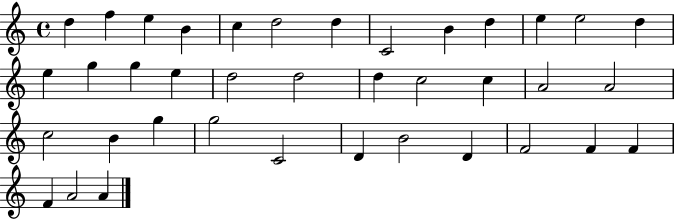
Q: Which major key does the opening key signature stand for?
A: C major